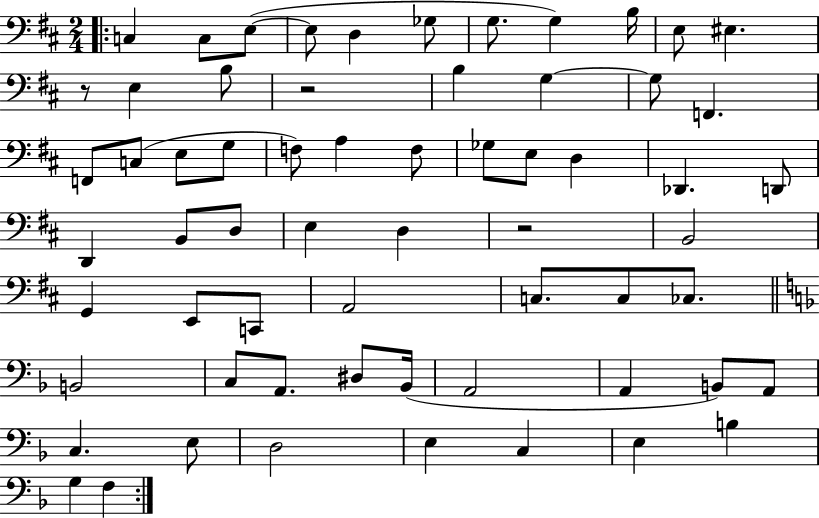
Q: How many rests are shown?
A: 3